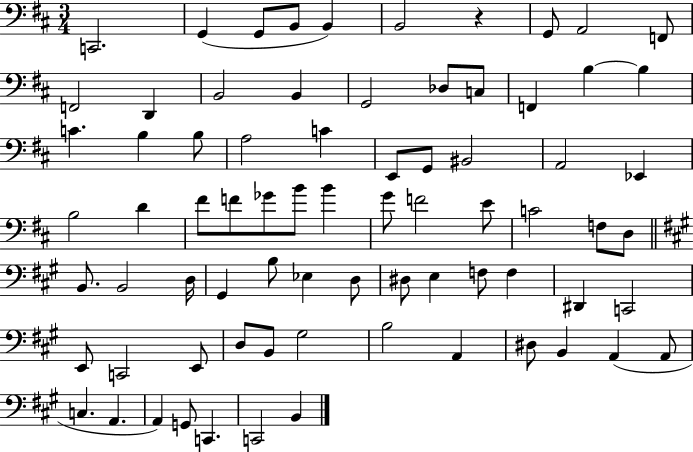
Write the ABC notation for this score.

X:1
T:
M:3/4
L:1/8
K:D clef=bass
=C,,6 | (G,,2 G,, B,, B,,2) | B,,4 z2 | G,, A,,4 =F,, |
=F,,4 D,,2 | B,,4 B,,2 | G,,4 _D, =C, | =F,,2 B,2- B,2 |
=C3 B,2 B, | A,4 =C2 | E,, G,, ^B,,4 | A,,4 _E,,2 |
B,4 D2 | F =F _G B B2 | G =F4 E | =C4 =F, D, ||
K:A clef=bass
B,,3/2 B,,4 D,/2 | G,,2 B, _E,2 D, | ^D, E,2 =F, =F,2 | ^D,,2 =C,,4 |
E,, =C,,4 E,, | D, B,, G,4 | B,4 A,,2 | ^D, B,,2 (A,,2 A,, |
=C,3 A,,3 | A,,2) =G,, =C,,3 | =C,,4 B,,2 |]